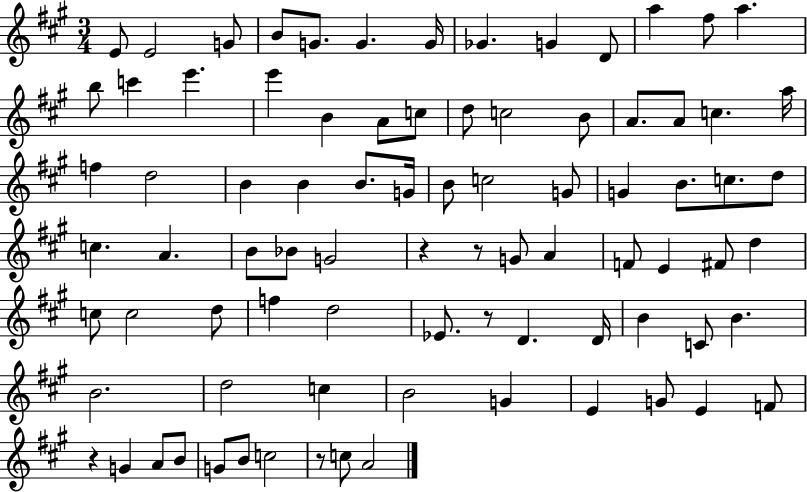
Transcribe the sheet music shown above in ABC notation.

X:1
T:
M:3/4
L:1/8
K:A
E E4 =G | B =G3/2 =G3 =G/2 | _G3 =G2 D | a2 f a3 |
b =c'2 e'3 | e'2 B2 A =c | d =c4 B | A3/2 A =c3 a/2 |
=f2 d4 | B2 B2 B3/2 =G/2 | B =c4 =G | =G2 B3/2 =c3/2 d |
=c3 A3 | B _B =G4 | z2 z =G A2 | =F E2 ^F d2 |
=c =c4 d | =f2 d4 | _E3/2 z D3 D/2 | B2 =C B3 |
B6 | d4 =c2 | B4 =G2 | E2 =G E2 =F |
z2 =G2 A B | =G B =c4 | z =c A4 |]